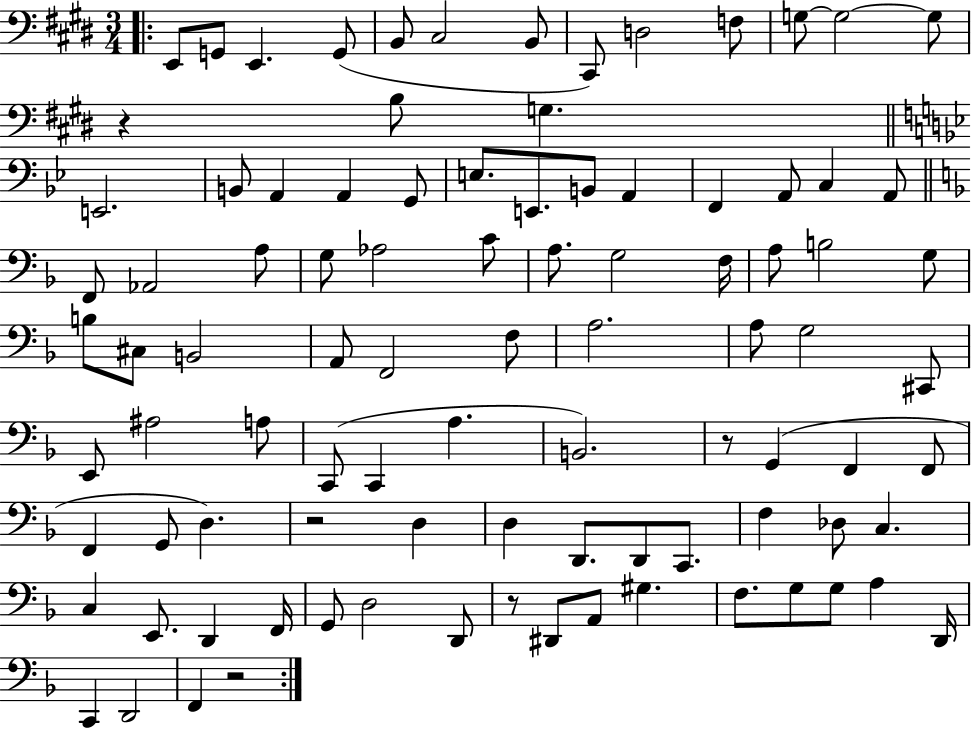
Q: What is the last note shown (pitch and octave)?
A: F2